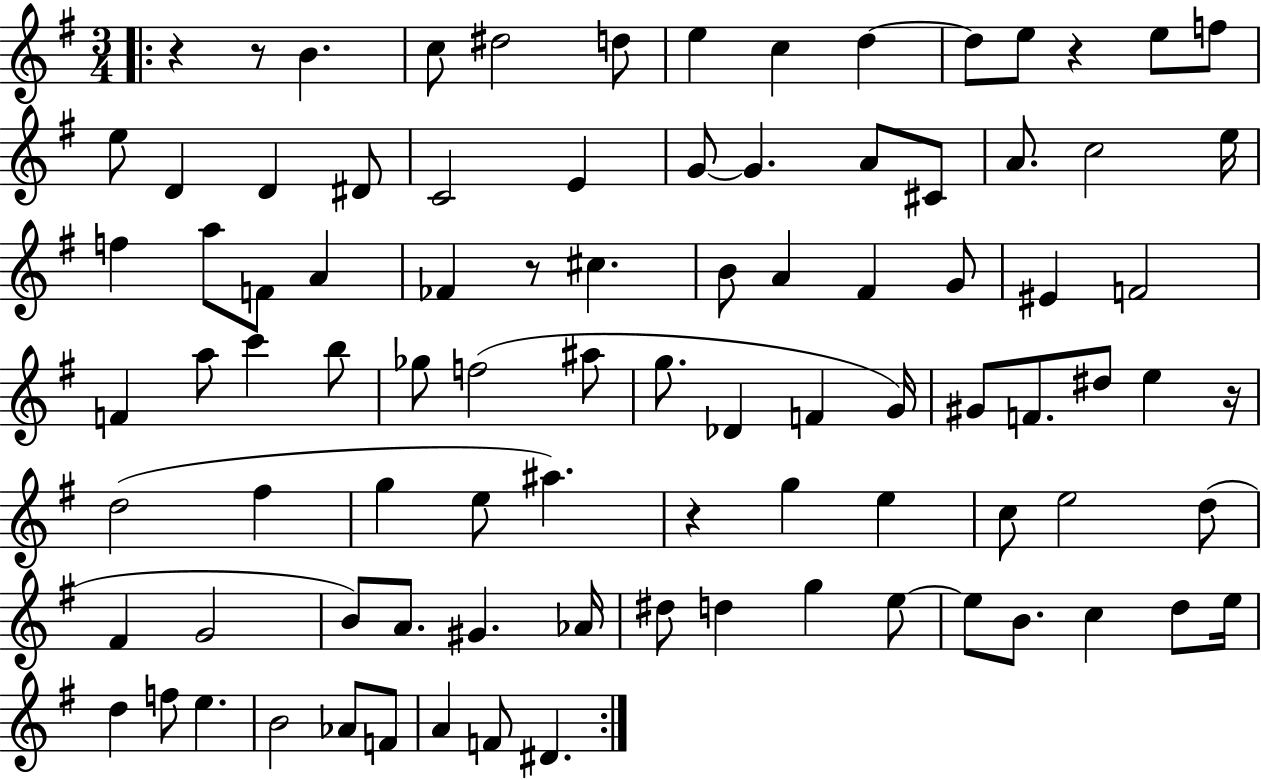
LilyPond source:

{
  \clef treble
  \numericTimeSignature
  \time 3/4
  \key g \major
  \repeat volta 2 { \bar ".|:" r4 r8 b'4. | c''8 dis''2 d''8 | e''4 c''4 d''4~ | d''8 e''8 r4 e''8 f''8 | \break e''8 d'4 d'4 dis'8 | c'2 e'4 | g'8~ g'4. a'8 cis'8 | a'8. c''2 e''16 | \break f''4 a''8 f'8 a'4 | fes'4 r8 cis''4. | b'8 a'4 fis'4 g'8 | eis'4 f'2 | \break f'4 a''8 c'''4 b''8 | ges''8 f''2( ais''8 | g''8. des'4 f'4 g'16) | gis'8 f'8. dis''8 e''4 r16 | \break d''2( fis''4 | g''4 e''8 ais''4.) | r4 g''4 e''4 | c''8 e''2 d''8( | \break fis'4 g'2 | b'8) a'8. gis'4. aes'16 | dis''8 d''4 g''4 e''8~ | e''8 b'8. c''4 d''8 e''16 | \break d''4 f''8 e''4. | b'2 aes'8 f'8 | a'4 f'8 dis'4. | }
}